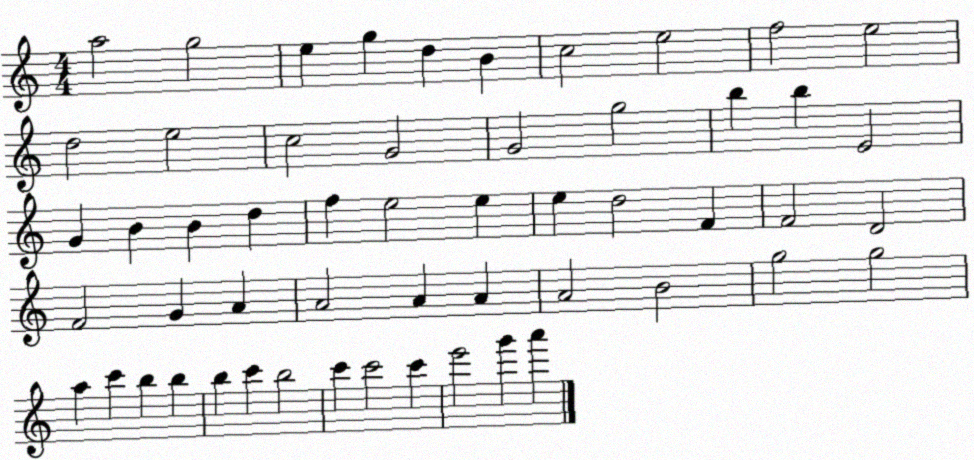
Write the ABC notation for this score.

X:1
T:
M:4/4
L:1/8
K:C
a4 g4 | e2 g2 d2 B2 | c4 e4 | f4 e4 |
d4 e4 | c4 G4 | G4 g4 | b2 b2 E4 |
G2 B2 B2 d2 | f2 e4 e2 | e2 d4 F2 | F4 D4 |
F4 G2 A2 | A4 A2 A2 | A4 B4 | g4 g4 |
a2 c'2 b2 b2 | b2 c'2 b4 | c'2 c'4 c'2 | e'4 g'2 a'2 |]